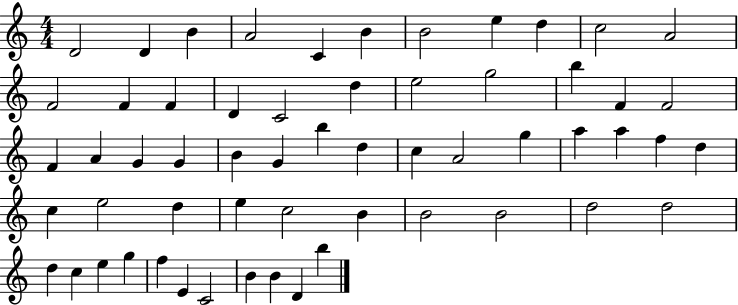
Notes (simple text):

D4/h D4/q B4/q A4/h C4/q B4/q B4/h E5/q D5/q C5/h A4/h F4/h F4/q F4/q D4/q C4/h D5/q E5/h G5/h B5/q F4/q F4/h F4/q A4/q G4/q G4/q B4/q G4/q B5/q D5/q C5/q A4/h G5/q A5/q A5/q F5/q D5/q C5/q E5/h D5/q E5/q C5/h B4/q B4/h B4/h D5/h D5/h D5/q C5/q E5/q G5/q F5/q E4/q C4/h B4/q B4/q D4/q B5/q